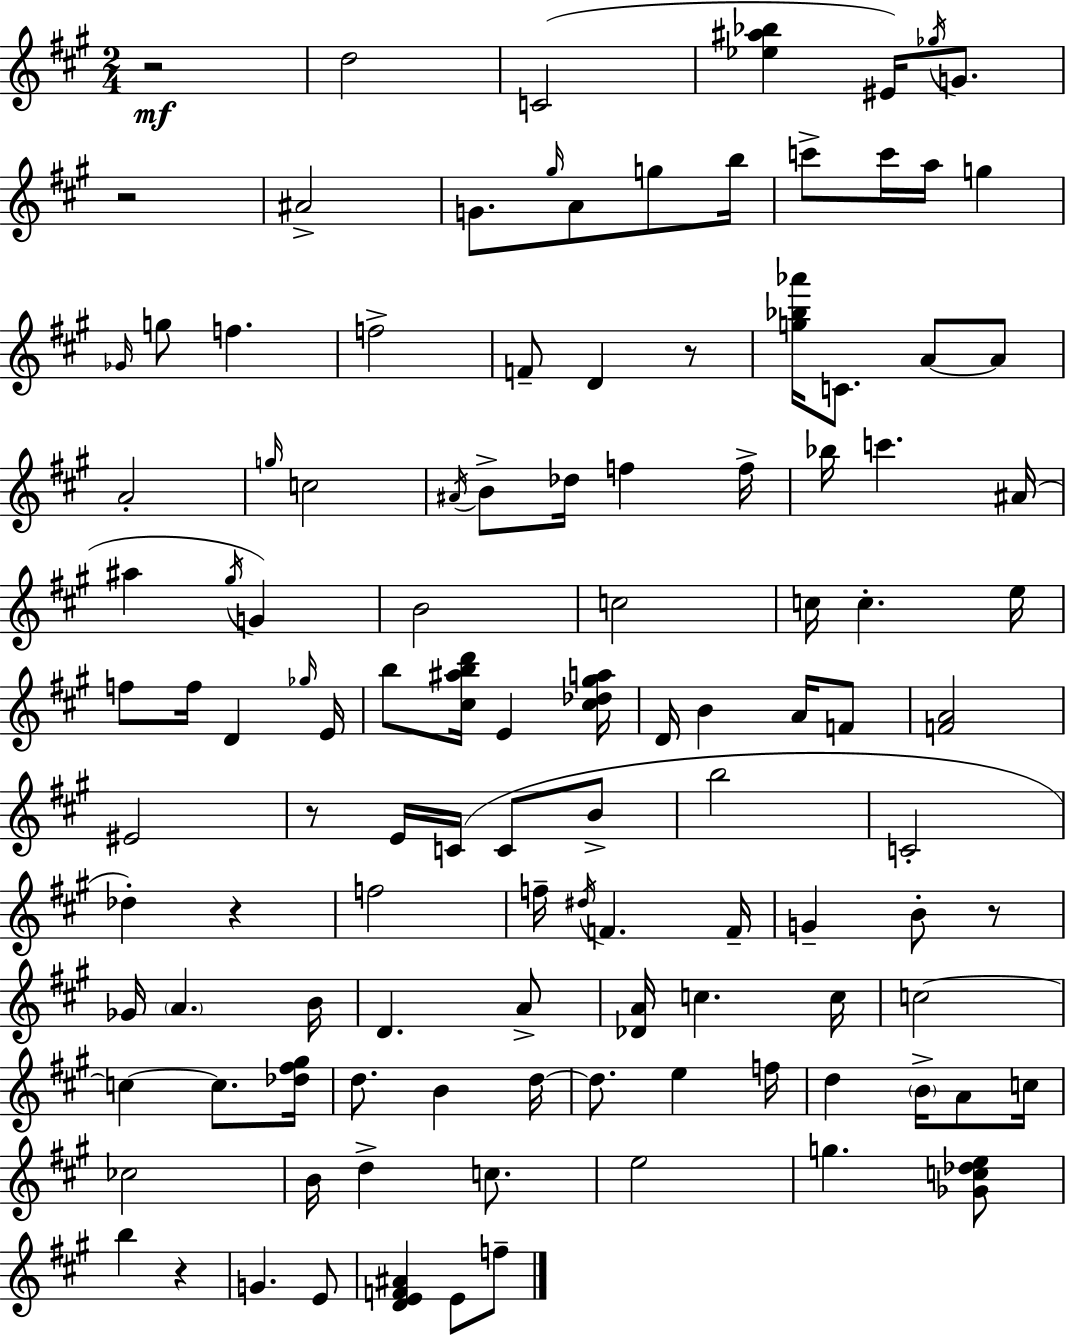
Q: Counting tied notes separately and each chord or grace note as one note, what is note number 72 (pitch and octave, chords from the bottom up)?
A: F4